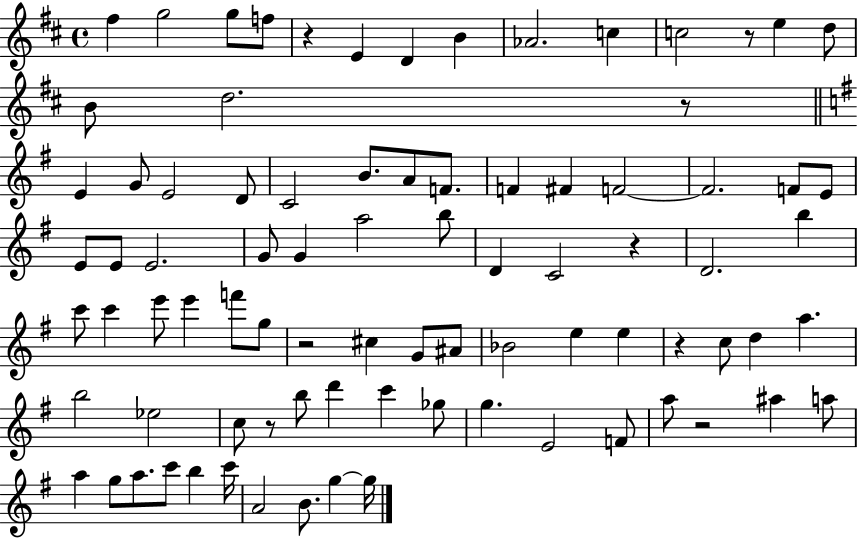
F#5/q G5/h G5/e F5/e R/q E4/q D4/q B4/q Ab4/h. C5/q C5/h R/e E5/q D5/e B4/e D5/h. R/e E4/q G4/e E4/h D4/e C4/h B4/e. A4/e F4/e. F4/q F#4/q F4/h F4/h. F4/e E4/e E4/e E4/e E4/h. G4/e G4/q A5/h B5/e D4/q C4/h R/q D4/h. B5/q C6/e C6/q E6/e E6/q F6/e G5/e R/h C#5/q G4/e A#4/e Bb4/h E5/q E5/q R/q C5/e D5/q A5/q. B5/h Eb5/h C5/e R/e B5/e D6/q C6/q Gb5/e G5/q. E4/h F4/e A5/e R/h A#5/q A5/e A5/q G5/e A5/e. C6/e B5/q C6/s A4/h B4/e. G5/q G5/s